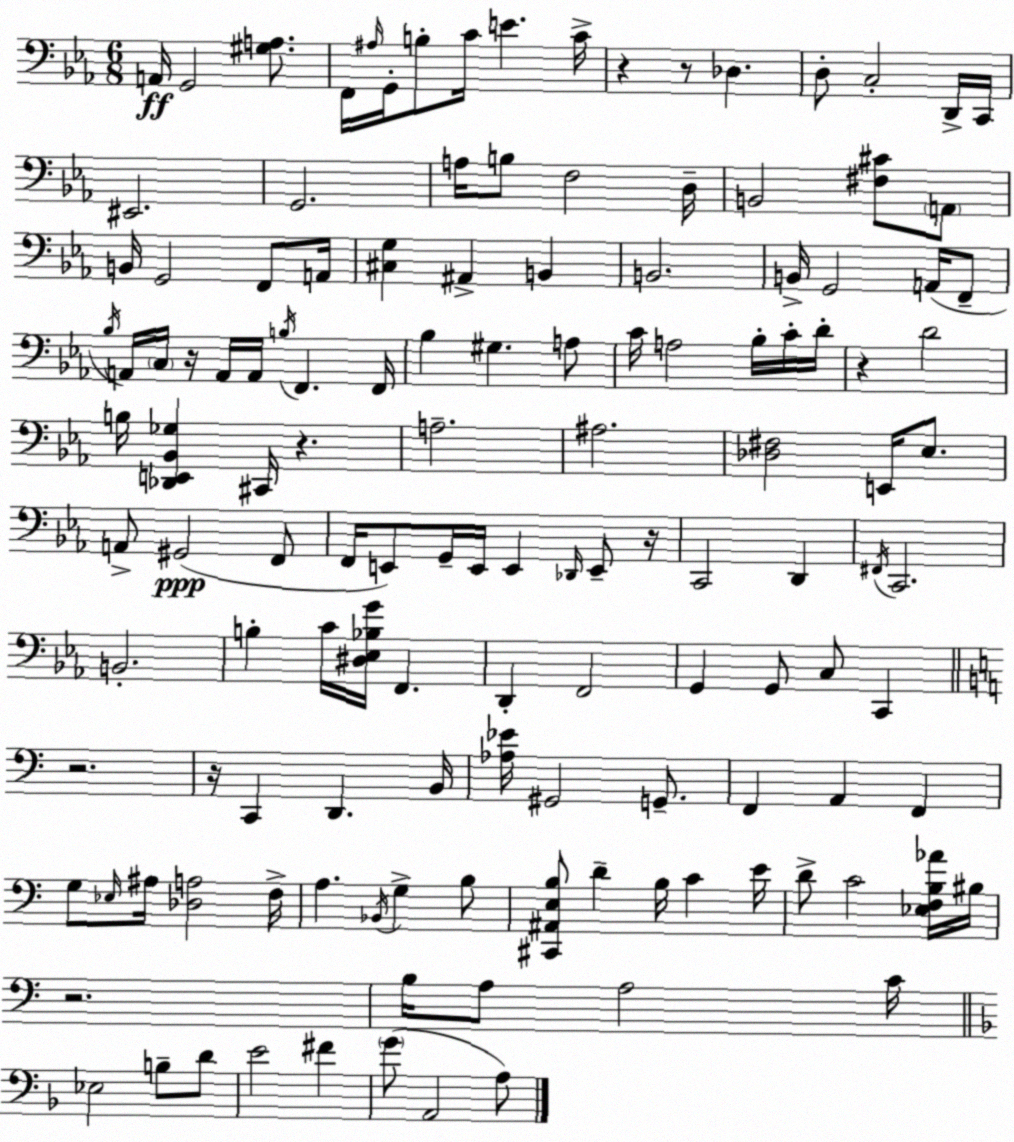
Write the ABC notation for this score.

X:1
T:
M:6/8
L:1/8
K:Eb clef=bass
!ff!=A,,/2 G,,4 [^G,=A,]3/2 | F,,/2 {^A,/2} .G,,/2 .=B, C/2 =E3 !accent!C/2 | z2 z _D,3 | .D, .C,4 !accent!D,,/2 C,,/2 |
^E,,6 | G,,6 | =A,/2 =B, F,4 !tenuto!D,/2 | =B,,4 [^F,^C] =A,, |
=B,,/2 G,,4 F,, =A,,/2 | [^C,G,]2 !accent!^A,,2 =B,,2 | =B,,6 | !accent!=B,,/2 G,,4 (=A,,/2 !tenuto!F,, |
{/B,/2} =A,,/2) C,/2 z/2 =A,,/2 =A,,/2 {/=B,/2} F,,3 F,,/2 | B,2 ^G,3 =A, | C/2 =A,4 .B,/2 .C/2 .D/2 | z2 D4 |
=B,/2 [_D,,=E,,_B,,_G,]2 ^C,,/2 z3 | !tenuto!=A,6 | ^A,6 | [_D,^F,]4 =E,,/2 _E,3/2 |
!accent!=A,, (!ppp!^G,,4 F,, | F,,/2 =E,,) !tenuto!G,,/2 =E,,/2 =E,,2 {_D,,/2} !tenuto!=E,, z/2 | C,,4 D,,2 | {/^F,,/2} C,,6 |
.=B,,6 | .=B,2 C/2 [^D,E,_B,G]/2 F,,3 | .D,,2 F,,4 | G,,2 G,, C, C,,2 ||
K:C clef=bass
z6 | z/2 C,,2 D,,3 B,,/2 | [_A,_E]/2 ^G,,4 !tenuto!=G,,3/2 | F,,2 A,,2 F,,2 |
G, {_E,/2} ^A,/2 [_D,=A,]4 !accent!F,/2 | A,3 {/_B,,/2} !accent!G,2 =B, | [^C,,^A,,E,B,] !tenuto!D2 B,/2 =C2 E/2 | !accent!D C4 [_E,F,B,_A]/2 ^B,/2 |
z6 | B,/2 A, A,4 C/2 ||
K:F clef=bass
_E,4 !tenuto!=B, D | E4 ^F2 | (G A,,4 A,) |]